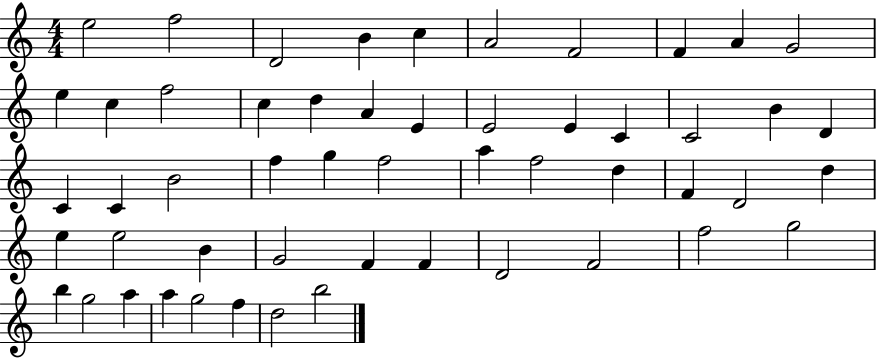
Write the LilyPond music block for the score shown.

{
  \clef treble
  \numericTimeSignature
  \time 4/4
  \key c \major
  e''2 f''2 | d'2 b'4 c''4 | a'2 f'2 | f'4 a'4 g'2 | \break e''4 c''4 f''2 | c''4 d''4 a'4 e'4 | e'2 e'4 c'4 | c'2 b'4 d'4 | \break c'4 c'4 b'2 | f''4 g''4 f''2 | a''4 f''2 d''4 | f'4 d'2 d''4 | \break e''4 e''2 b'4 | g'2 f'4 f'4 | d'2 f'2 | f''2 g''2 | \break b''4 g''2 a''4 | a''4 g''2 f''4 | d''2 b''2 | \bar "|."
}